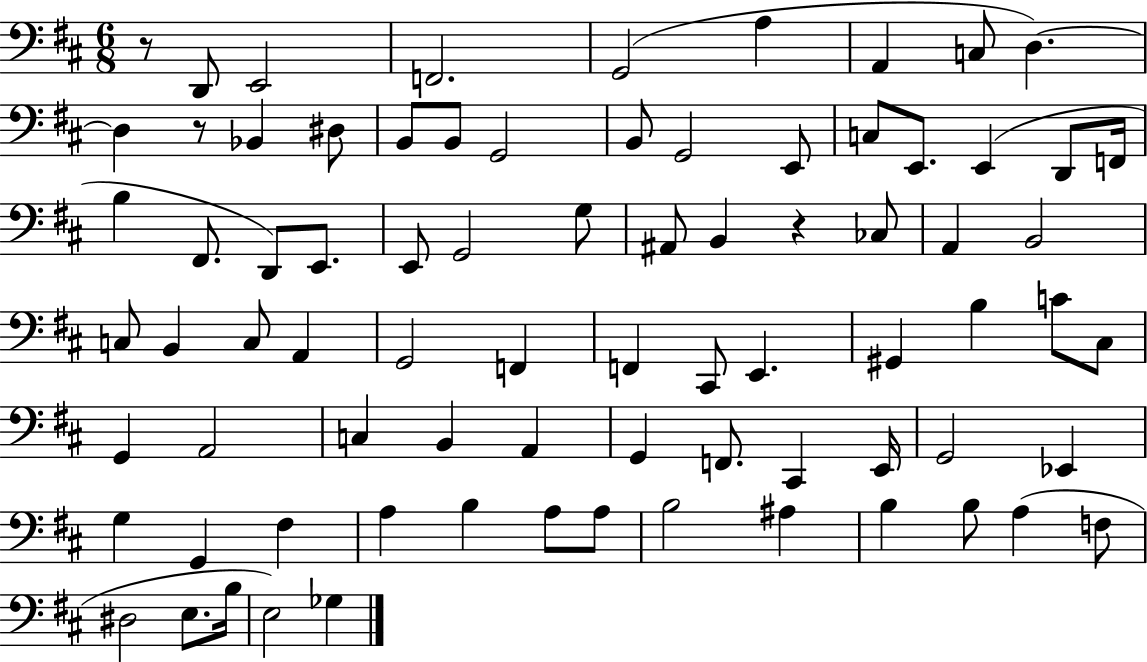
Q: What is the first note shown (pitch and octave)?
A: D2